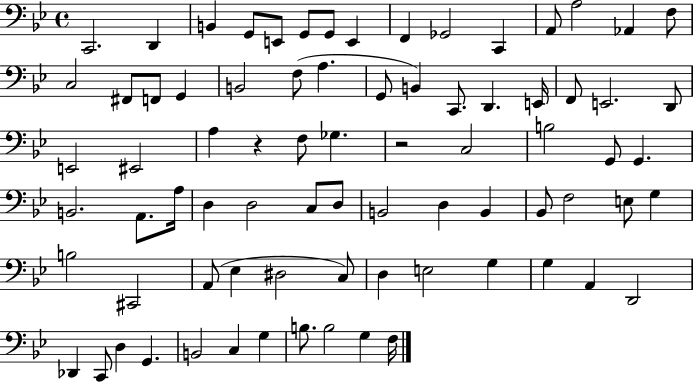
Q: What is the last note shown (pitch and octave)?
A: F3